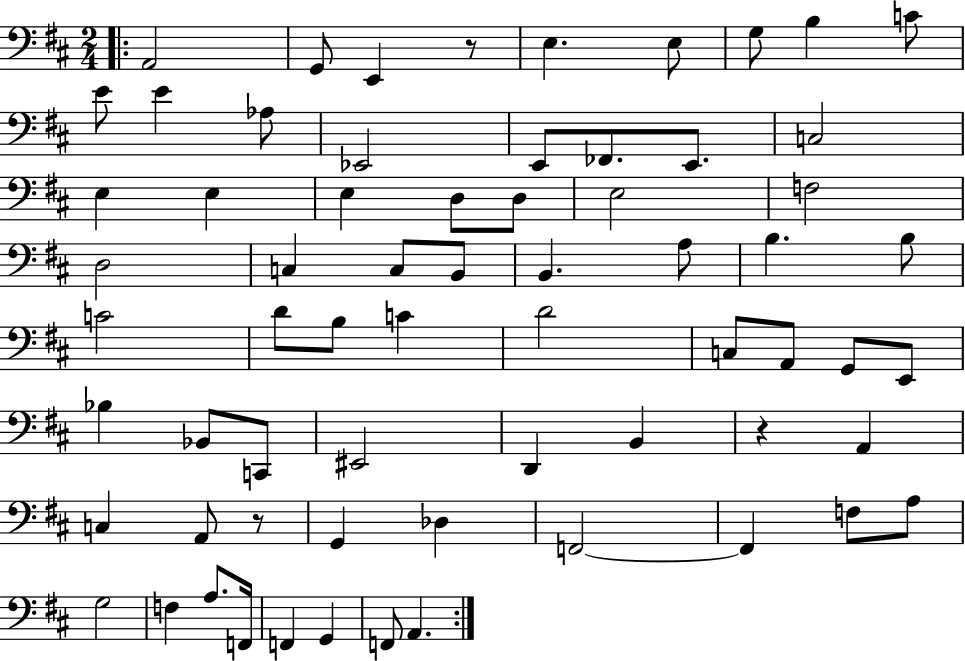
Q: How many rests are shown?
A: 3